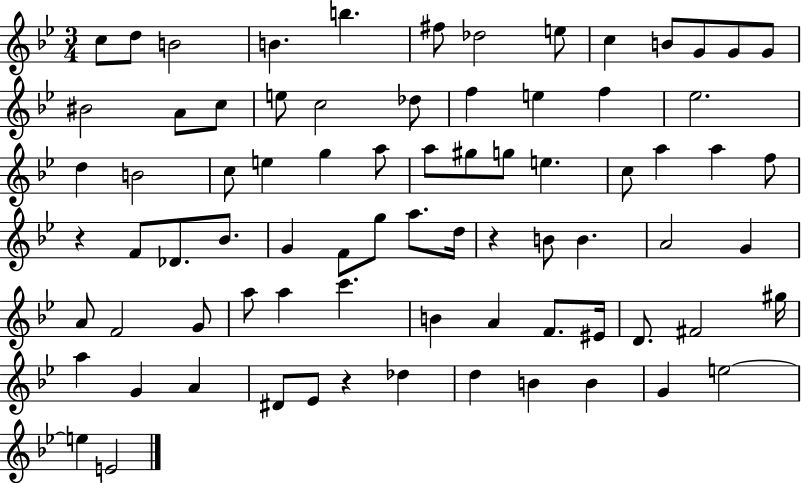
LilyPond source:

{
  \clef treble
  \numericTimeSignature
  \time 3/4
  \key bes \major
  c''8 d''8 b'2 | b'4. b''4. | fis''8 des''2 e''8 | c''4 b'8 g'8 g'8 g'8 | \break bis'2 a'8 c''8 | e''8 c''2 des''8 | f''4 e''4 f''4 | ees''2. | \break d''4 b'2 | c''8 e''4 g''4 a''8 | a''8 gis''8 g''8 e''4. | c''8 a''4 a''4 f''8 | \break r4 f'8 des'8. bes'8. | g'4 f'8 g''8 a''8. d''16 | r4 b'8 b'4. | a'2 g'4 | \break a'8 f'2 g'8 | a''8 a''4 c'''4. | b'4 a'4 f'8. eis'16 | d'8. fis'2 gis''16 | \break a''4 g'4 a'4 | dis'8 ees'8 r4 des''4 | d''4 b'4 b'4 | g'4 e''2~ | \break e''4 e'2 | \bar "|."
}